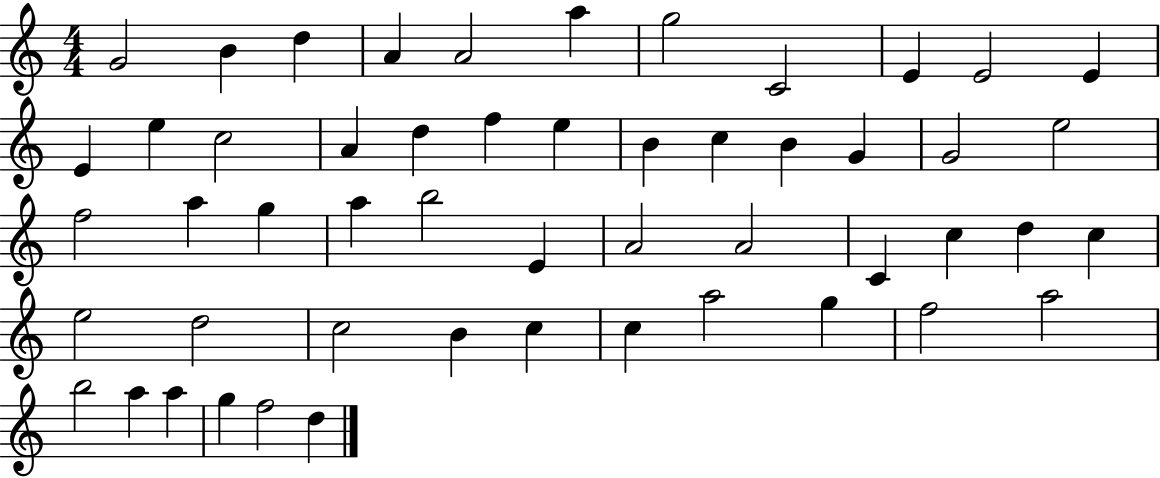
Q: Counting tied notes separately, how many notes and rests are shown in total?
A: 52